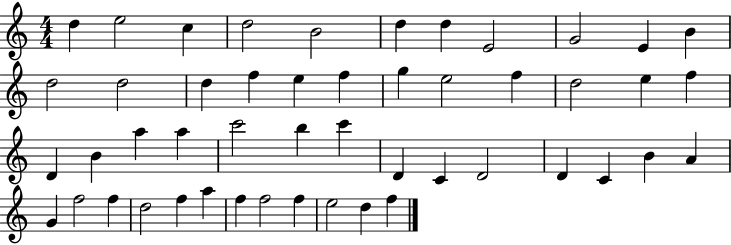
{
  \clef treble
  \numericTimeSignature
  \time 4/4
  \key c \major
  d''4 e''2 c''4 | d''2 b'2 | d''4 d''4 e'2 | g'2 e'4 b'4 | \break d''2 d''2 | d''4 f''4 e''4 f''4 | g''4 e''2 f''4 | d''2 e''4 f''4 | \break d'4 b'4 a''4 a''4 | c'''2 b''4 c'''4 | d'4 c'4 d'2 | d'4 c'4 b'4 a'4 | \break g'4 f''2 f''4 | d''2 f''4 a''4 | f''4 f''2 f''4 | e''2 d''4 f''4 | \break \bar "|."
}